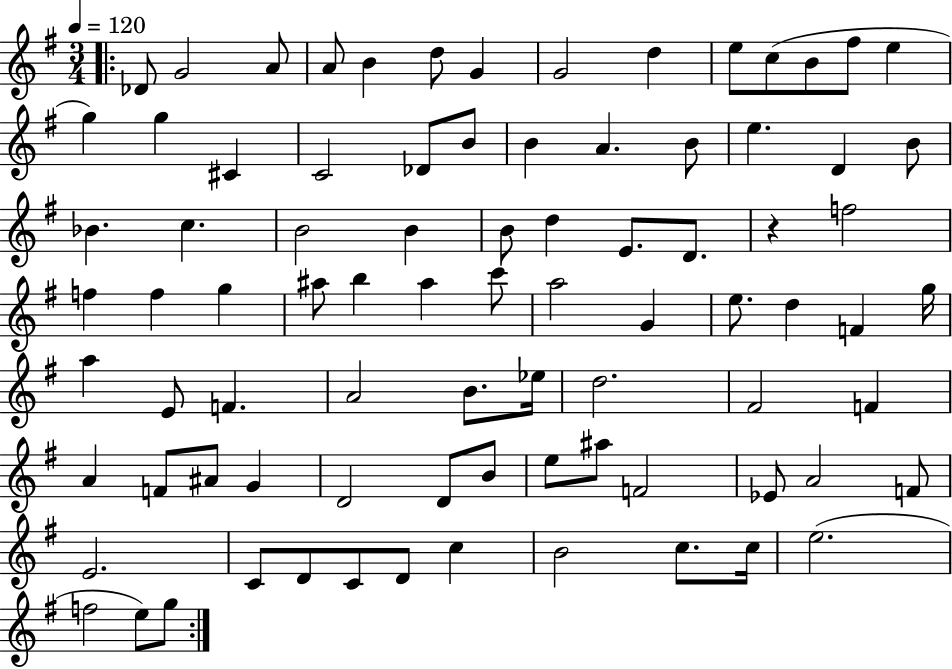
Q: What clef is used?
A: treble